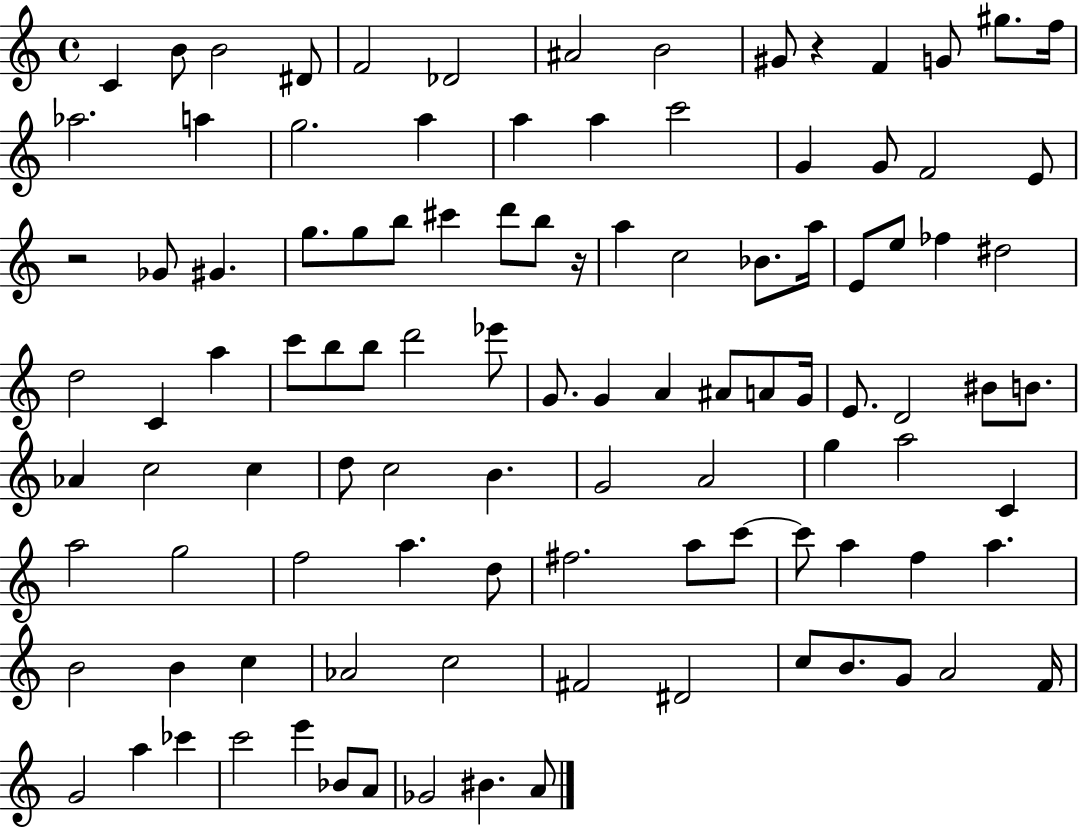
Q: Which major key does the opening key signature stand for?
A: C major